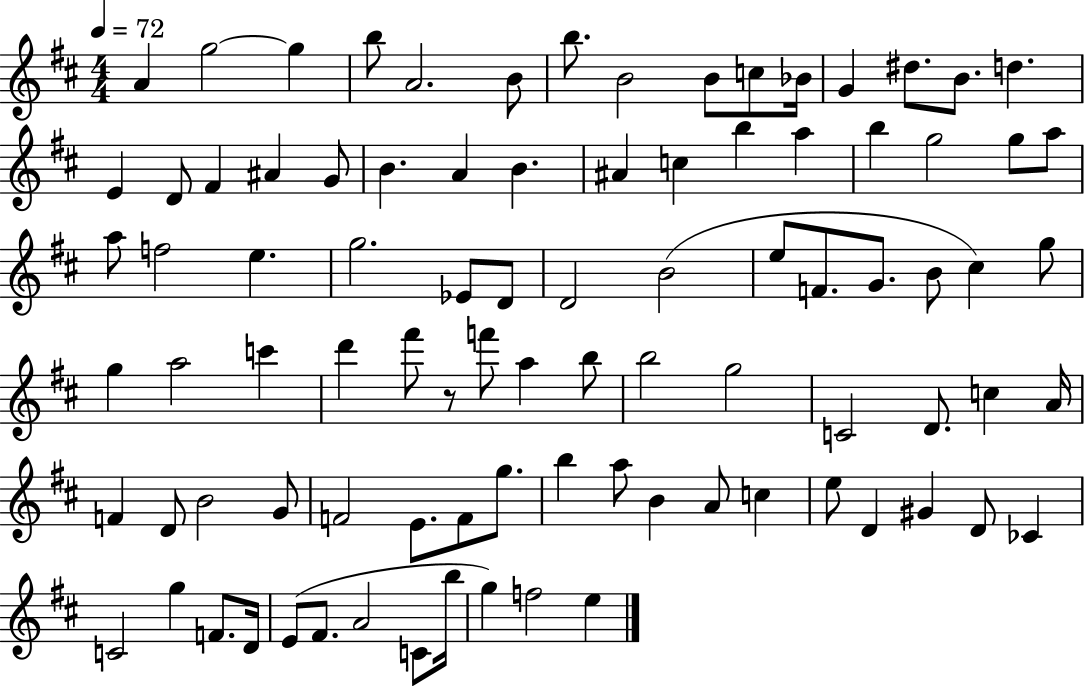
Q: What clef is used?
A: treble